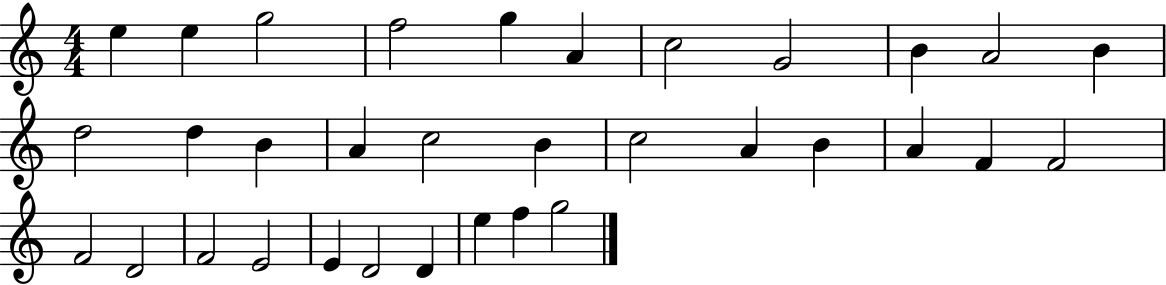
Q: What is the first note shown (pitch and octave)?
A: E5